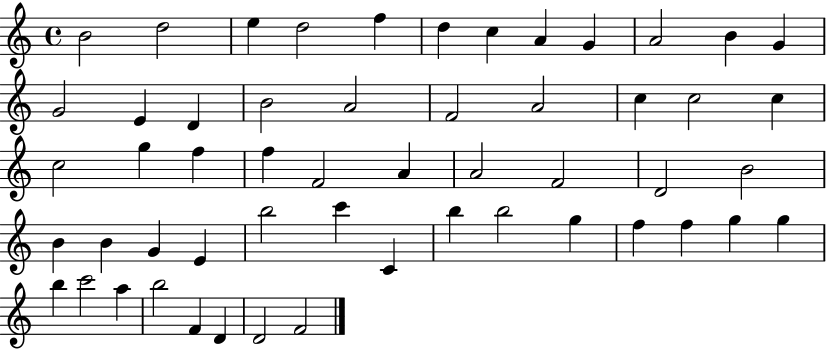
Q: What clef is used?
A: treble